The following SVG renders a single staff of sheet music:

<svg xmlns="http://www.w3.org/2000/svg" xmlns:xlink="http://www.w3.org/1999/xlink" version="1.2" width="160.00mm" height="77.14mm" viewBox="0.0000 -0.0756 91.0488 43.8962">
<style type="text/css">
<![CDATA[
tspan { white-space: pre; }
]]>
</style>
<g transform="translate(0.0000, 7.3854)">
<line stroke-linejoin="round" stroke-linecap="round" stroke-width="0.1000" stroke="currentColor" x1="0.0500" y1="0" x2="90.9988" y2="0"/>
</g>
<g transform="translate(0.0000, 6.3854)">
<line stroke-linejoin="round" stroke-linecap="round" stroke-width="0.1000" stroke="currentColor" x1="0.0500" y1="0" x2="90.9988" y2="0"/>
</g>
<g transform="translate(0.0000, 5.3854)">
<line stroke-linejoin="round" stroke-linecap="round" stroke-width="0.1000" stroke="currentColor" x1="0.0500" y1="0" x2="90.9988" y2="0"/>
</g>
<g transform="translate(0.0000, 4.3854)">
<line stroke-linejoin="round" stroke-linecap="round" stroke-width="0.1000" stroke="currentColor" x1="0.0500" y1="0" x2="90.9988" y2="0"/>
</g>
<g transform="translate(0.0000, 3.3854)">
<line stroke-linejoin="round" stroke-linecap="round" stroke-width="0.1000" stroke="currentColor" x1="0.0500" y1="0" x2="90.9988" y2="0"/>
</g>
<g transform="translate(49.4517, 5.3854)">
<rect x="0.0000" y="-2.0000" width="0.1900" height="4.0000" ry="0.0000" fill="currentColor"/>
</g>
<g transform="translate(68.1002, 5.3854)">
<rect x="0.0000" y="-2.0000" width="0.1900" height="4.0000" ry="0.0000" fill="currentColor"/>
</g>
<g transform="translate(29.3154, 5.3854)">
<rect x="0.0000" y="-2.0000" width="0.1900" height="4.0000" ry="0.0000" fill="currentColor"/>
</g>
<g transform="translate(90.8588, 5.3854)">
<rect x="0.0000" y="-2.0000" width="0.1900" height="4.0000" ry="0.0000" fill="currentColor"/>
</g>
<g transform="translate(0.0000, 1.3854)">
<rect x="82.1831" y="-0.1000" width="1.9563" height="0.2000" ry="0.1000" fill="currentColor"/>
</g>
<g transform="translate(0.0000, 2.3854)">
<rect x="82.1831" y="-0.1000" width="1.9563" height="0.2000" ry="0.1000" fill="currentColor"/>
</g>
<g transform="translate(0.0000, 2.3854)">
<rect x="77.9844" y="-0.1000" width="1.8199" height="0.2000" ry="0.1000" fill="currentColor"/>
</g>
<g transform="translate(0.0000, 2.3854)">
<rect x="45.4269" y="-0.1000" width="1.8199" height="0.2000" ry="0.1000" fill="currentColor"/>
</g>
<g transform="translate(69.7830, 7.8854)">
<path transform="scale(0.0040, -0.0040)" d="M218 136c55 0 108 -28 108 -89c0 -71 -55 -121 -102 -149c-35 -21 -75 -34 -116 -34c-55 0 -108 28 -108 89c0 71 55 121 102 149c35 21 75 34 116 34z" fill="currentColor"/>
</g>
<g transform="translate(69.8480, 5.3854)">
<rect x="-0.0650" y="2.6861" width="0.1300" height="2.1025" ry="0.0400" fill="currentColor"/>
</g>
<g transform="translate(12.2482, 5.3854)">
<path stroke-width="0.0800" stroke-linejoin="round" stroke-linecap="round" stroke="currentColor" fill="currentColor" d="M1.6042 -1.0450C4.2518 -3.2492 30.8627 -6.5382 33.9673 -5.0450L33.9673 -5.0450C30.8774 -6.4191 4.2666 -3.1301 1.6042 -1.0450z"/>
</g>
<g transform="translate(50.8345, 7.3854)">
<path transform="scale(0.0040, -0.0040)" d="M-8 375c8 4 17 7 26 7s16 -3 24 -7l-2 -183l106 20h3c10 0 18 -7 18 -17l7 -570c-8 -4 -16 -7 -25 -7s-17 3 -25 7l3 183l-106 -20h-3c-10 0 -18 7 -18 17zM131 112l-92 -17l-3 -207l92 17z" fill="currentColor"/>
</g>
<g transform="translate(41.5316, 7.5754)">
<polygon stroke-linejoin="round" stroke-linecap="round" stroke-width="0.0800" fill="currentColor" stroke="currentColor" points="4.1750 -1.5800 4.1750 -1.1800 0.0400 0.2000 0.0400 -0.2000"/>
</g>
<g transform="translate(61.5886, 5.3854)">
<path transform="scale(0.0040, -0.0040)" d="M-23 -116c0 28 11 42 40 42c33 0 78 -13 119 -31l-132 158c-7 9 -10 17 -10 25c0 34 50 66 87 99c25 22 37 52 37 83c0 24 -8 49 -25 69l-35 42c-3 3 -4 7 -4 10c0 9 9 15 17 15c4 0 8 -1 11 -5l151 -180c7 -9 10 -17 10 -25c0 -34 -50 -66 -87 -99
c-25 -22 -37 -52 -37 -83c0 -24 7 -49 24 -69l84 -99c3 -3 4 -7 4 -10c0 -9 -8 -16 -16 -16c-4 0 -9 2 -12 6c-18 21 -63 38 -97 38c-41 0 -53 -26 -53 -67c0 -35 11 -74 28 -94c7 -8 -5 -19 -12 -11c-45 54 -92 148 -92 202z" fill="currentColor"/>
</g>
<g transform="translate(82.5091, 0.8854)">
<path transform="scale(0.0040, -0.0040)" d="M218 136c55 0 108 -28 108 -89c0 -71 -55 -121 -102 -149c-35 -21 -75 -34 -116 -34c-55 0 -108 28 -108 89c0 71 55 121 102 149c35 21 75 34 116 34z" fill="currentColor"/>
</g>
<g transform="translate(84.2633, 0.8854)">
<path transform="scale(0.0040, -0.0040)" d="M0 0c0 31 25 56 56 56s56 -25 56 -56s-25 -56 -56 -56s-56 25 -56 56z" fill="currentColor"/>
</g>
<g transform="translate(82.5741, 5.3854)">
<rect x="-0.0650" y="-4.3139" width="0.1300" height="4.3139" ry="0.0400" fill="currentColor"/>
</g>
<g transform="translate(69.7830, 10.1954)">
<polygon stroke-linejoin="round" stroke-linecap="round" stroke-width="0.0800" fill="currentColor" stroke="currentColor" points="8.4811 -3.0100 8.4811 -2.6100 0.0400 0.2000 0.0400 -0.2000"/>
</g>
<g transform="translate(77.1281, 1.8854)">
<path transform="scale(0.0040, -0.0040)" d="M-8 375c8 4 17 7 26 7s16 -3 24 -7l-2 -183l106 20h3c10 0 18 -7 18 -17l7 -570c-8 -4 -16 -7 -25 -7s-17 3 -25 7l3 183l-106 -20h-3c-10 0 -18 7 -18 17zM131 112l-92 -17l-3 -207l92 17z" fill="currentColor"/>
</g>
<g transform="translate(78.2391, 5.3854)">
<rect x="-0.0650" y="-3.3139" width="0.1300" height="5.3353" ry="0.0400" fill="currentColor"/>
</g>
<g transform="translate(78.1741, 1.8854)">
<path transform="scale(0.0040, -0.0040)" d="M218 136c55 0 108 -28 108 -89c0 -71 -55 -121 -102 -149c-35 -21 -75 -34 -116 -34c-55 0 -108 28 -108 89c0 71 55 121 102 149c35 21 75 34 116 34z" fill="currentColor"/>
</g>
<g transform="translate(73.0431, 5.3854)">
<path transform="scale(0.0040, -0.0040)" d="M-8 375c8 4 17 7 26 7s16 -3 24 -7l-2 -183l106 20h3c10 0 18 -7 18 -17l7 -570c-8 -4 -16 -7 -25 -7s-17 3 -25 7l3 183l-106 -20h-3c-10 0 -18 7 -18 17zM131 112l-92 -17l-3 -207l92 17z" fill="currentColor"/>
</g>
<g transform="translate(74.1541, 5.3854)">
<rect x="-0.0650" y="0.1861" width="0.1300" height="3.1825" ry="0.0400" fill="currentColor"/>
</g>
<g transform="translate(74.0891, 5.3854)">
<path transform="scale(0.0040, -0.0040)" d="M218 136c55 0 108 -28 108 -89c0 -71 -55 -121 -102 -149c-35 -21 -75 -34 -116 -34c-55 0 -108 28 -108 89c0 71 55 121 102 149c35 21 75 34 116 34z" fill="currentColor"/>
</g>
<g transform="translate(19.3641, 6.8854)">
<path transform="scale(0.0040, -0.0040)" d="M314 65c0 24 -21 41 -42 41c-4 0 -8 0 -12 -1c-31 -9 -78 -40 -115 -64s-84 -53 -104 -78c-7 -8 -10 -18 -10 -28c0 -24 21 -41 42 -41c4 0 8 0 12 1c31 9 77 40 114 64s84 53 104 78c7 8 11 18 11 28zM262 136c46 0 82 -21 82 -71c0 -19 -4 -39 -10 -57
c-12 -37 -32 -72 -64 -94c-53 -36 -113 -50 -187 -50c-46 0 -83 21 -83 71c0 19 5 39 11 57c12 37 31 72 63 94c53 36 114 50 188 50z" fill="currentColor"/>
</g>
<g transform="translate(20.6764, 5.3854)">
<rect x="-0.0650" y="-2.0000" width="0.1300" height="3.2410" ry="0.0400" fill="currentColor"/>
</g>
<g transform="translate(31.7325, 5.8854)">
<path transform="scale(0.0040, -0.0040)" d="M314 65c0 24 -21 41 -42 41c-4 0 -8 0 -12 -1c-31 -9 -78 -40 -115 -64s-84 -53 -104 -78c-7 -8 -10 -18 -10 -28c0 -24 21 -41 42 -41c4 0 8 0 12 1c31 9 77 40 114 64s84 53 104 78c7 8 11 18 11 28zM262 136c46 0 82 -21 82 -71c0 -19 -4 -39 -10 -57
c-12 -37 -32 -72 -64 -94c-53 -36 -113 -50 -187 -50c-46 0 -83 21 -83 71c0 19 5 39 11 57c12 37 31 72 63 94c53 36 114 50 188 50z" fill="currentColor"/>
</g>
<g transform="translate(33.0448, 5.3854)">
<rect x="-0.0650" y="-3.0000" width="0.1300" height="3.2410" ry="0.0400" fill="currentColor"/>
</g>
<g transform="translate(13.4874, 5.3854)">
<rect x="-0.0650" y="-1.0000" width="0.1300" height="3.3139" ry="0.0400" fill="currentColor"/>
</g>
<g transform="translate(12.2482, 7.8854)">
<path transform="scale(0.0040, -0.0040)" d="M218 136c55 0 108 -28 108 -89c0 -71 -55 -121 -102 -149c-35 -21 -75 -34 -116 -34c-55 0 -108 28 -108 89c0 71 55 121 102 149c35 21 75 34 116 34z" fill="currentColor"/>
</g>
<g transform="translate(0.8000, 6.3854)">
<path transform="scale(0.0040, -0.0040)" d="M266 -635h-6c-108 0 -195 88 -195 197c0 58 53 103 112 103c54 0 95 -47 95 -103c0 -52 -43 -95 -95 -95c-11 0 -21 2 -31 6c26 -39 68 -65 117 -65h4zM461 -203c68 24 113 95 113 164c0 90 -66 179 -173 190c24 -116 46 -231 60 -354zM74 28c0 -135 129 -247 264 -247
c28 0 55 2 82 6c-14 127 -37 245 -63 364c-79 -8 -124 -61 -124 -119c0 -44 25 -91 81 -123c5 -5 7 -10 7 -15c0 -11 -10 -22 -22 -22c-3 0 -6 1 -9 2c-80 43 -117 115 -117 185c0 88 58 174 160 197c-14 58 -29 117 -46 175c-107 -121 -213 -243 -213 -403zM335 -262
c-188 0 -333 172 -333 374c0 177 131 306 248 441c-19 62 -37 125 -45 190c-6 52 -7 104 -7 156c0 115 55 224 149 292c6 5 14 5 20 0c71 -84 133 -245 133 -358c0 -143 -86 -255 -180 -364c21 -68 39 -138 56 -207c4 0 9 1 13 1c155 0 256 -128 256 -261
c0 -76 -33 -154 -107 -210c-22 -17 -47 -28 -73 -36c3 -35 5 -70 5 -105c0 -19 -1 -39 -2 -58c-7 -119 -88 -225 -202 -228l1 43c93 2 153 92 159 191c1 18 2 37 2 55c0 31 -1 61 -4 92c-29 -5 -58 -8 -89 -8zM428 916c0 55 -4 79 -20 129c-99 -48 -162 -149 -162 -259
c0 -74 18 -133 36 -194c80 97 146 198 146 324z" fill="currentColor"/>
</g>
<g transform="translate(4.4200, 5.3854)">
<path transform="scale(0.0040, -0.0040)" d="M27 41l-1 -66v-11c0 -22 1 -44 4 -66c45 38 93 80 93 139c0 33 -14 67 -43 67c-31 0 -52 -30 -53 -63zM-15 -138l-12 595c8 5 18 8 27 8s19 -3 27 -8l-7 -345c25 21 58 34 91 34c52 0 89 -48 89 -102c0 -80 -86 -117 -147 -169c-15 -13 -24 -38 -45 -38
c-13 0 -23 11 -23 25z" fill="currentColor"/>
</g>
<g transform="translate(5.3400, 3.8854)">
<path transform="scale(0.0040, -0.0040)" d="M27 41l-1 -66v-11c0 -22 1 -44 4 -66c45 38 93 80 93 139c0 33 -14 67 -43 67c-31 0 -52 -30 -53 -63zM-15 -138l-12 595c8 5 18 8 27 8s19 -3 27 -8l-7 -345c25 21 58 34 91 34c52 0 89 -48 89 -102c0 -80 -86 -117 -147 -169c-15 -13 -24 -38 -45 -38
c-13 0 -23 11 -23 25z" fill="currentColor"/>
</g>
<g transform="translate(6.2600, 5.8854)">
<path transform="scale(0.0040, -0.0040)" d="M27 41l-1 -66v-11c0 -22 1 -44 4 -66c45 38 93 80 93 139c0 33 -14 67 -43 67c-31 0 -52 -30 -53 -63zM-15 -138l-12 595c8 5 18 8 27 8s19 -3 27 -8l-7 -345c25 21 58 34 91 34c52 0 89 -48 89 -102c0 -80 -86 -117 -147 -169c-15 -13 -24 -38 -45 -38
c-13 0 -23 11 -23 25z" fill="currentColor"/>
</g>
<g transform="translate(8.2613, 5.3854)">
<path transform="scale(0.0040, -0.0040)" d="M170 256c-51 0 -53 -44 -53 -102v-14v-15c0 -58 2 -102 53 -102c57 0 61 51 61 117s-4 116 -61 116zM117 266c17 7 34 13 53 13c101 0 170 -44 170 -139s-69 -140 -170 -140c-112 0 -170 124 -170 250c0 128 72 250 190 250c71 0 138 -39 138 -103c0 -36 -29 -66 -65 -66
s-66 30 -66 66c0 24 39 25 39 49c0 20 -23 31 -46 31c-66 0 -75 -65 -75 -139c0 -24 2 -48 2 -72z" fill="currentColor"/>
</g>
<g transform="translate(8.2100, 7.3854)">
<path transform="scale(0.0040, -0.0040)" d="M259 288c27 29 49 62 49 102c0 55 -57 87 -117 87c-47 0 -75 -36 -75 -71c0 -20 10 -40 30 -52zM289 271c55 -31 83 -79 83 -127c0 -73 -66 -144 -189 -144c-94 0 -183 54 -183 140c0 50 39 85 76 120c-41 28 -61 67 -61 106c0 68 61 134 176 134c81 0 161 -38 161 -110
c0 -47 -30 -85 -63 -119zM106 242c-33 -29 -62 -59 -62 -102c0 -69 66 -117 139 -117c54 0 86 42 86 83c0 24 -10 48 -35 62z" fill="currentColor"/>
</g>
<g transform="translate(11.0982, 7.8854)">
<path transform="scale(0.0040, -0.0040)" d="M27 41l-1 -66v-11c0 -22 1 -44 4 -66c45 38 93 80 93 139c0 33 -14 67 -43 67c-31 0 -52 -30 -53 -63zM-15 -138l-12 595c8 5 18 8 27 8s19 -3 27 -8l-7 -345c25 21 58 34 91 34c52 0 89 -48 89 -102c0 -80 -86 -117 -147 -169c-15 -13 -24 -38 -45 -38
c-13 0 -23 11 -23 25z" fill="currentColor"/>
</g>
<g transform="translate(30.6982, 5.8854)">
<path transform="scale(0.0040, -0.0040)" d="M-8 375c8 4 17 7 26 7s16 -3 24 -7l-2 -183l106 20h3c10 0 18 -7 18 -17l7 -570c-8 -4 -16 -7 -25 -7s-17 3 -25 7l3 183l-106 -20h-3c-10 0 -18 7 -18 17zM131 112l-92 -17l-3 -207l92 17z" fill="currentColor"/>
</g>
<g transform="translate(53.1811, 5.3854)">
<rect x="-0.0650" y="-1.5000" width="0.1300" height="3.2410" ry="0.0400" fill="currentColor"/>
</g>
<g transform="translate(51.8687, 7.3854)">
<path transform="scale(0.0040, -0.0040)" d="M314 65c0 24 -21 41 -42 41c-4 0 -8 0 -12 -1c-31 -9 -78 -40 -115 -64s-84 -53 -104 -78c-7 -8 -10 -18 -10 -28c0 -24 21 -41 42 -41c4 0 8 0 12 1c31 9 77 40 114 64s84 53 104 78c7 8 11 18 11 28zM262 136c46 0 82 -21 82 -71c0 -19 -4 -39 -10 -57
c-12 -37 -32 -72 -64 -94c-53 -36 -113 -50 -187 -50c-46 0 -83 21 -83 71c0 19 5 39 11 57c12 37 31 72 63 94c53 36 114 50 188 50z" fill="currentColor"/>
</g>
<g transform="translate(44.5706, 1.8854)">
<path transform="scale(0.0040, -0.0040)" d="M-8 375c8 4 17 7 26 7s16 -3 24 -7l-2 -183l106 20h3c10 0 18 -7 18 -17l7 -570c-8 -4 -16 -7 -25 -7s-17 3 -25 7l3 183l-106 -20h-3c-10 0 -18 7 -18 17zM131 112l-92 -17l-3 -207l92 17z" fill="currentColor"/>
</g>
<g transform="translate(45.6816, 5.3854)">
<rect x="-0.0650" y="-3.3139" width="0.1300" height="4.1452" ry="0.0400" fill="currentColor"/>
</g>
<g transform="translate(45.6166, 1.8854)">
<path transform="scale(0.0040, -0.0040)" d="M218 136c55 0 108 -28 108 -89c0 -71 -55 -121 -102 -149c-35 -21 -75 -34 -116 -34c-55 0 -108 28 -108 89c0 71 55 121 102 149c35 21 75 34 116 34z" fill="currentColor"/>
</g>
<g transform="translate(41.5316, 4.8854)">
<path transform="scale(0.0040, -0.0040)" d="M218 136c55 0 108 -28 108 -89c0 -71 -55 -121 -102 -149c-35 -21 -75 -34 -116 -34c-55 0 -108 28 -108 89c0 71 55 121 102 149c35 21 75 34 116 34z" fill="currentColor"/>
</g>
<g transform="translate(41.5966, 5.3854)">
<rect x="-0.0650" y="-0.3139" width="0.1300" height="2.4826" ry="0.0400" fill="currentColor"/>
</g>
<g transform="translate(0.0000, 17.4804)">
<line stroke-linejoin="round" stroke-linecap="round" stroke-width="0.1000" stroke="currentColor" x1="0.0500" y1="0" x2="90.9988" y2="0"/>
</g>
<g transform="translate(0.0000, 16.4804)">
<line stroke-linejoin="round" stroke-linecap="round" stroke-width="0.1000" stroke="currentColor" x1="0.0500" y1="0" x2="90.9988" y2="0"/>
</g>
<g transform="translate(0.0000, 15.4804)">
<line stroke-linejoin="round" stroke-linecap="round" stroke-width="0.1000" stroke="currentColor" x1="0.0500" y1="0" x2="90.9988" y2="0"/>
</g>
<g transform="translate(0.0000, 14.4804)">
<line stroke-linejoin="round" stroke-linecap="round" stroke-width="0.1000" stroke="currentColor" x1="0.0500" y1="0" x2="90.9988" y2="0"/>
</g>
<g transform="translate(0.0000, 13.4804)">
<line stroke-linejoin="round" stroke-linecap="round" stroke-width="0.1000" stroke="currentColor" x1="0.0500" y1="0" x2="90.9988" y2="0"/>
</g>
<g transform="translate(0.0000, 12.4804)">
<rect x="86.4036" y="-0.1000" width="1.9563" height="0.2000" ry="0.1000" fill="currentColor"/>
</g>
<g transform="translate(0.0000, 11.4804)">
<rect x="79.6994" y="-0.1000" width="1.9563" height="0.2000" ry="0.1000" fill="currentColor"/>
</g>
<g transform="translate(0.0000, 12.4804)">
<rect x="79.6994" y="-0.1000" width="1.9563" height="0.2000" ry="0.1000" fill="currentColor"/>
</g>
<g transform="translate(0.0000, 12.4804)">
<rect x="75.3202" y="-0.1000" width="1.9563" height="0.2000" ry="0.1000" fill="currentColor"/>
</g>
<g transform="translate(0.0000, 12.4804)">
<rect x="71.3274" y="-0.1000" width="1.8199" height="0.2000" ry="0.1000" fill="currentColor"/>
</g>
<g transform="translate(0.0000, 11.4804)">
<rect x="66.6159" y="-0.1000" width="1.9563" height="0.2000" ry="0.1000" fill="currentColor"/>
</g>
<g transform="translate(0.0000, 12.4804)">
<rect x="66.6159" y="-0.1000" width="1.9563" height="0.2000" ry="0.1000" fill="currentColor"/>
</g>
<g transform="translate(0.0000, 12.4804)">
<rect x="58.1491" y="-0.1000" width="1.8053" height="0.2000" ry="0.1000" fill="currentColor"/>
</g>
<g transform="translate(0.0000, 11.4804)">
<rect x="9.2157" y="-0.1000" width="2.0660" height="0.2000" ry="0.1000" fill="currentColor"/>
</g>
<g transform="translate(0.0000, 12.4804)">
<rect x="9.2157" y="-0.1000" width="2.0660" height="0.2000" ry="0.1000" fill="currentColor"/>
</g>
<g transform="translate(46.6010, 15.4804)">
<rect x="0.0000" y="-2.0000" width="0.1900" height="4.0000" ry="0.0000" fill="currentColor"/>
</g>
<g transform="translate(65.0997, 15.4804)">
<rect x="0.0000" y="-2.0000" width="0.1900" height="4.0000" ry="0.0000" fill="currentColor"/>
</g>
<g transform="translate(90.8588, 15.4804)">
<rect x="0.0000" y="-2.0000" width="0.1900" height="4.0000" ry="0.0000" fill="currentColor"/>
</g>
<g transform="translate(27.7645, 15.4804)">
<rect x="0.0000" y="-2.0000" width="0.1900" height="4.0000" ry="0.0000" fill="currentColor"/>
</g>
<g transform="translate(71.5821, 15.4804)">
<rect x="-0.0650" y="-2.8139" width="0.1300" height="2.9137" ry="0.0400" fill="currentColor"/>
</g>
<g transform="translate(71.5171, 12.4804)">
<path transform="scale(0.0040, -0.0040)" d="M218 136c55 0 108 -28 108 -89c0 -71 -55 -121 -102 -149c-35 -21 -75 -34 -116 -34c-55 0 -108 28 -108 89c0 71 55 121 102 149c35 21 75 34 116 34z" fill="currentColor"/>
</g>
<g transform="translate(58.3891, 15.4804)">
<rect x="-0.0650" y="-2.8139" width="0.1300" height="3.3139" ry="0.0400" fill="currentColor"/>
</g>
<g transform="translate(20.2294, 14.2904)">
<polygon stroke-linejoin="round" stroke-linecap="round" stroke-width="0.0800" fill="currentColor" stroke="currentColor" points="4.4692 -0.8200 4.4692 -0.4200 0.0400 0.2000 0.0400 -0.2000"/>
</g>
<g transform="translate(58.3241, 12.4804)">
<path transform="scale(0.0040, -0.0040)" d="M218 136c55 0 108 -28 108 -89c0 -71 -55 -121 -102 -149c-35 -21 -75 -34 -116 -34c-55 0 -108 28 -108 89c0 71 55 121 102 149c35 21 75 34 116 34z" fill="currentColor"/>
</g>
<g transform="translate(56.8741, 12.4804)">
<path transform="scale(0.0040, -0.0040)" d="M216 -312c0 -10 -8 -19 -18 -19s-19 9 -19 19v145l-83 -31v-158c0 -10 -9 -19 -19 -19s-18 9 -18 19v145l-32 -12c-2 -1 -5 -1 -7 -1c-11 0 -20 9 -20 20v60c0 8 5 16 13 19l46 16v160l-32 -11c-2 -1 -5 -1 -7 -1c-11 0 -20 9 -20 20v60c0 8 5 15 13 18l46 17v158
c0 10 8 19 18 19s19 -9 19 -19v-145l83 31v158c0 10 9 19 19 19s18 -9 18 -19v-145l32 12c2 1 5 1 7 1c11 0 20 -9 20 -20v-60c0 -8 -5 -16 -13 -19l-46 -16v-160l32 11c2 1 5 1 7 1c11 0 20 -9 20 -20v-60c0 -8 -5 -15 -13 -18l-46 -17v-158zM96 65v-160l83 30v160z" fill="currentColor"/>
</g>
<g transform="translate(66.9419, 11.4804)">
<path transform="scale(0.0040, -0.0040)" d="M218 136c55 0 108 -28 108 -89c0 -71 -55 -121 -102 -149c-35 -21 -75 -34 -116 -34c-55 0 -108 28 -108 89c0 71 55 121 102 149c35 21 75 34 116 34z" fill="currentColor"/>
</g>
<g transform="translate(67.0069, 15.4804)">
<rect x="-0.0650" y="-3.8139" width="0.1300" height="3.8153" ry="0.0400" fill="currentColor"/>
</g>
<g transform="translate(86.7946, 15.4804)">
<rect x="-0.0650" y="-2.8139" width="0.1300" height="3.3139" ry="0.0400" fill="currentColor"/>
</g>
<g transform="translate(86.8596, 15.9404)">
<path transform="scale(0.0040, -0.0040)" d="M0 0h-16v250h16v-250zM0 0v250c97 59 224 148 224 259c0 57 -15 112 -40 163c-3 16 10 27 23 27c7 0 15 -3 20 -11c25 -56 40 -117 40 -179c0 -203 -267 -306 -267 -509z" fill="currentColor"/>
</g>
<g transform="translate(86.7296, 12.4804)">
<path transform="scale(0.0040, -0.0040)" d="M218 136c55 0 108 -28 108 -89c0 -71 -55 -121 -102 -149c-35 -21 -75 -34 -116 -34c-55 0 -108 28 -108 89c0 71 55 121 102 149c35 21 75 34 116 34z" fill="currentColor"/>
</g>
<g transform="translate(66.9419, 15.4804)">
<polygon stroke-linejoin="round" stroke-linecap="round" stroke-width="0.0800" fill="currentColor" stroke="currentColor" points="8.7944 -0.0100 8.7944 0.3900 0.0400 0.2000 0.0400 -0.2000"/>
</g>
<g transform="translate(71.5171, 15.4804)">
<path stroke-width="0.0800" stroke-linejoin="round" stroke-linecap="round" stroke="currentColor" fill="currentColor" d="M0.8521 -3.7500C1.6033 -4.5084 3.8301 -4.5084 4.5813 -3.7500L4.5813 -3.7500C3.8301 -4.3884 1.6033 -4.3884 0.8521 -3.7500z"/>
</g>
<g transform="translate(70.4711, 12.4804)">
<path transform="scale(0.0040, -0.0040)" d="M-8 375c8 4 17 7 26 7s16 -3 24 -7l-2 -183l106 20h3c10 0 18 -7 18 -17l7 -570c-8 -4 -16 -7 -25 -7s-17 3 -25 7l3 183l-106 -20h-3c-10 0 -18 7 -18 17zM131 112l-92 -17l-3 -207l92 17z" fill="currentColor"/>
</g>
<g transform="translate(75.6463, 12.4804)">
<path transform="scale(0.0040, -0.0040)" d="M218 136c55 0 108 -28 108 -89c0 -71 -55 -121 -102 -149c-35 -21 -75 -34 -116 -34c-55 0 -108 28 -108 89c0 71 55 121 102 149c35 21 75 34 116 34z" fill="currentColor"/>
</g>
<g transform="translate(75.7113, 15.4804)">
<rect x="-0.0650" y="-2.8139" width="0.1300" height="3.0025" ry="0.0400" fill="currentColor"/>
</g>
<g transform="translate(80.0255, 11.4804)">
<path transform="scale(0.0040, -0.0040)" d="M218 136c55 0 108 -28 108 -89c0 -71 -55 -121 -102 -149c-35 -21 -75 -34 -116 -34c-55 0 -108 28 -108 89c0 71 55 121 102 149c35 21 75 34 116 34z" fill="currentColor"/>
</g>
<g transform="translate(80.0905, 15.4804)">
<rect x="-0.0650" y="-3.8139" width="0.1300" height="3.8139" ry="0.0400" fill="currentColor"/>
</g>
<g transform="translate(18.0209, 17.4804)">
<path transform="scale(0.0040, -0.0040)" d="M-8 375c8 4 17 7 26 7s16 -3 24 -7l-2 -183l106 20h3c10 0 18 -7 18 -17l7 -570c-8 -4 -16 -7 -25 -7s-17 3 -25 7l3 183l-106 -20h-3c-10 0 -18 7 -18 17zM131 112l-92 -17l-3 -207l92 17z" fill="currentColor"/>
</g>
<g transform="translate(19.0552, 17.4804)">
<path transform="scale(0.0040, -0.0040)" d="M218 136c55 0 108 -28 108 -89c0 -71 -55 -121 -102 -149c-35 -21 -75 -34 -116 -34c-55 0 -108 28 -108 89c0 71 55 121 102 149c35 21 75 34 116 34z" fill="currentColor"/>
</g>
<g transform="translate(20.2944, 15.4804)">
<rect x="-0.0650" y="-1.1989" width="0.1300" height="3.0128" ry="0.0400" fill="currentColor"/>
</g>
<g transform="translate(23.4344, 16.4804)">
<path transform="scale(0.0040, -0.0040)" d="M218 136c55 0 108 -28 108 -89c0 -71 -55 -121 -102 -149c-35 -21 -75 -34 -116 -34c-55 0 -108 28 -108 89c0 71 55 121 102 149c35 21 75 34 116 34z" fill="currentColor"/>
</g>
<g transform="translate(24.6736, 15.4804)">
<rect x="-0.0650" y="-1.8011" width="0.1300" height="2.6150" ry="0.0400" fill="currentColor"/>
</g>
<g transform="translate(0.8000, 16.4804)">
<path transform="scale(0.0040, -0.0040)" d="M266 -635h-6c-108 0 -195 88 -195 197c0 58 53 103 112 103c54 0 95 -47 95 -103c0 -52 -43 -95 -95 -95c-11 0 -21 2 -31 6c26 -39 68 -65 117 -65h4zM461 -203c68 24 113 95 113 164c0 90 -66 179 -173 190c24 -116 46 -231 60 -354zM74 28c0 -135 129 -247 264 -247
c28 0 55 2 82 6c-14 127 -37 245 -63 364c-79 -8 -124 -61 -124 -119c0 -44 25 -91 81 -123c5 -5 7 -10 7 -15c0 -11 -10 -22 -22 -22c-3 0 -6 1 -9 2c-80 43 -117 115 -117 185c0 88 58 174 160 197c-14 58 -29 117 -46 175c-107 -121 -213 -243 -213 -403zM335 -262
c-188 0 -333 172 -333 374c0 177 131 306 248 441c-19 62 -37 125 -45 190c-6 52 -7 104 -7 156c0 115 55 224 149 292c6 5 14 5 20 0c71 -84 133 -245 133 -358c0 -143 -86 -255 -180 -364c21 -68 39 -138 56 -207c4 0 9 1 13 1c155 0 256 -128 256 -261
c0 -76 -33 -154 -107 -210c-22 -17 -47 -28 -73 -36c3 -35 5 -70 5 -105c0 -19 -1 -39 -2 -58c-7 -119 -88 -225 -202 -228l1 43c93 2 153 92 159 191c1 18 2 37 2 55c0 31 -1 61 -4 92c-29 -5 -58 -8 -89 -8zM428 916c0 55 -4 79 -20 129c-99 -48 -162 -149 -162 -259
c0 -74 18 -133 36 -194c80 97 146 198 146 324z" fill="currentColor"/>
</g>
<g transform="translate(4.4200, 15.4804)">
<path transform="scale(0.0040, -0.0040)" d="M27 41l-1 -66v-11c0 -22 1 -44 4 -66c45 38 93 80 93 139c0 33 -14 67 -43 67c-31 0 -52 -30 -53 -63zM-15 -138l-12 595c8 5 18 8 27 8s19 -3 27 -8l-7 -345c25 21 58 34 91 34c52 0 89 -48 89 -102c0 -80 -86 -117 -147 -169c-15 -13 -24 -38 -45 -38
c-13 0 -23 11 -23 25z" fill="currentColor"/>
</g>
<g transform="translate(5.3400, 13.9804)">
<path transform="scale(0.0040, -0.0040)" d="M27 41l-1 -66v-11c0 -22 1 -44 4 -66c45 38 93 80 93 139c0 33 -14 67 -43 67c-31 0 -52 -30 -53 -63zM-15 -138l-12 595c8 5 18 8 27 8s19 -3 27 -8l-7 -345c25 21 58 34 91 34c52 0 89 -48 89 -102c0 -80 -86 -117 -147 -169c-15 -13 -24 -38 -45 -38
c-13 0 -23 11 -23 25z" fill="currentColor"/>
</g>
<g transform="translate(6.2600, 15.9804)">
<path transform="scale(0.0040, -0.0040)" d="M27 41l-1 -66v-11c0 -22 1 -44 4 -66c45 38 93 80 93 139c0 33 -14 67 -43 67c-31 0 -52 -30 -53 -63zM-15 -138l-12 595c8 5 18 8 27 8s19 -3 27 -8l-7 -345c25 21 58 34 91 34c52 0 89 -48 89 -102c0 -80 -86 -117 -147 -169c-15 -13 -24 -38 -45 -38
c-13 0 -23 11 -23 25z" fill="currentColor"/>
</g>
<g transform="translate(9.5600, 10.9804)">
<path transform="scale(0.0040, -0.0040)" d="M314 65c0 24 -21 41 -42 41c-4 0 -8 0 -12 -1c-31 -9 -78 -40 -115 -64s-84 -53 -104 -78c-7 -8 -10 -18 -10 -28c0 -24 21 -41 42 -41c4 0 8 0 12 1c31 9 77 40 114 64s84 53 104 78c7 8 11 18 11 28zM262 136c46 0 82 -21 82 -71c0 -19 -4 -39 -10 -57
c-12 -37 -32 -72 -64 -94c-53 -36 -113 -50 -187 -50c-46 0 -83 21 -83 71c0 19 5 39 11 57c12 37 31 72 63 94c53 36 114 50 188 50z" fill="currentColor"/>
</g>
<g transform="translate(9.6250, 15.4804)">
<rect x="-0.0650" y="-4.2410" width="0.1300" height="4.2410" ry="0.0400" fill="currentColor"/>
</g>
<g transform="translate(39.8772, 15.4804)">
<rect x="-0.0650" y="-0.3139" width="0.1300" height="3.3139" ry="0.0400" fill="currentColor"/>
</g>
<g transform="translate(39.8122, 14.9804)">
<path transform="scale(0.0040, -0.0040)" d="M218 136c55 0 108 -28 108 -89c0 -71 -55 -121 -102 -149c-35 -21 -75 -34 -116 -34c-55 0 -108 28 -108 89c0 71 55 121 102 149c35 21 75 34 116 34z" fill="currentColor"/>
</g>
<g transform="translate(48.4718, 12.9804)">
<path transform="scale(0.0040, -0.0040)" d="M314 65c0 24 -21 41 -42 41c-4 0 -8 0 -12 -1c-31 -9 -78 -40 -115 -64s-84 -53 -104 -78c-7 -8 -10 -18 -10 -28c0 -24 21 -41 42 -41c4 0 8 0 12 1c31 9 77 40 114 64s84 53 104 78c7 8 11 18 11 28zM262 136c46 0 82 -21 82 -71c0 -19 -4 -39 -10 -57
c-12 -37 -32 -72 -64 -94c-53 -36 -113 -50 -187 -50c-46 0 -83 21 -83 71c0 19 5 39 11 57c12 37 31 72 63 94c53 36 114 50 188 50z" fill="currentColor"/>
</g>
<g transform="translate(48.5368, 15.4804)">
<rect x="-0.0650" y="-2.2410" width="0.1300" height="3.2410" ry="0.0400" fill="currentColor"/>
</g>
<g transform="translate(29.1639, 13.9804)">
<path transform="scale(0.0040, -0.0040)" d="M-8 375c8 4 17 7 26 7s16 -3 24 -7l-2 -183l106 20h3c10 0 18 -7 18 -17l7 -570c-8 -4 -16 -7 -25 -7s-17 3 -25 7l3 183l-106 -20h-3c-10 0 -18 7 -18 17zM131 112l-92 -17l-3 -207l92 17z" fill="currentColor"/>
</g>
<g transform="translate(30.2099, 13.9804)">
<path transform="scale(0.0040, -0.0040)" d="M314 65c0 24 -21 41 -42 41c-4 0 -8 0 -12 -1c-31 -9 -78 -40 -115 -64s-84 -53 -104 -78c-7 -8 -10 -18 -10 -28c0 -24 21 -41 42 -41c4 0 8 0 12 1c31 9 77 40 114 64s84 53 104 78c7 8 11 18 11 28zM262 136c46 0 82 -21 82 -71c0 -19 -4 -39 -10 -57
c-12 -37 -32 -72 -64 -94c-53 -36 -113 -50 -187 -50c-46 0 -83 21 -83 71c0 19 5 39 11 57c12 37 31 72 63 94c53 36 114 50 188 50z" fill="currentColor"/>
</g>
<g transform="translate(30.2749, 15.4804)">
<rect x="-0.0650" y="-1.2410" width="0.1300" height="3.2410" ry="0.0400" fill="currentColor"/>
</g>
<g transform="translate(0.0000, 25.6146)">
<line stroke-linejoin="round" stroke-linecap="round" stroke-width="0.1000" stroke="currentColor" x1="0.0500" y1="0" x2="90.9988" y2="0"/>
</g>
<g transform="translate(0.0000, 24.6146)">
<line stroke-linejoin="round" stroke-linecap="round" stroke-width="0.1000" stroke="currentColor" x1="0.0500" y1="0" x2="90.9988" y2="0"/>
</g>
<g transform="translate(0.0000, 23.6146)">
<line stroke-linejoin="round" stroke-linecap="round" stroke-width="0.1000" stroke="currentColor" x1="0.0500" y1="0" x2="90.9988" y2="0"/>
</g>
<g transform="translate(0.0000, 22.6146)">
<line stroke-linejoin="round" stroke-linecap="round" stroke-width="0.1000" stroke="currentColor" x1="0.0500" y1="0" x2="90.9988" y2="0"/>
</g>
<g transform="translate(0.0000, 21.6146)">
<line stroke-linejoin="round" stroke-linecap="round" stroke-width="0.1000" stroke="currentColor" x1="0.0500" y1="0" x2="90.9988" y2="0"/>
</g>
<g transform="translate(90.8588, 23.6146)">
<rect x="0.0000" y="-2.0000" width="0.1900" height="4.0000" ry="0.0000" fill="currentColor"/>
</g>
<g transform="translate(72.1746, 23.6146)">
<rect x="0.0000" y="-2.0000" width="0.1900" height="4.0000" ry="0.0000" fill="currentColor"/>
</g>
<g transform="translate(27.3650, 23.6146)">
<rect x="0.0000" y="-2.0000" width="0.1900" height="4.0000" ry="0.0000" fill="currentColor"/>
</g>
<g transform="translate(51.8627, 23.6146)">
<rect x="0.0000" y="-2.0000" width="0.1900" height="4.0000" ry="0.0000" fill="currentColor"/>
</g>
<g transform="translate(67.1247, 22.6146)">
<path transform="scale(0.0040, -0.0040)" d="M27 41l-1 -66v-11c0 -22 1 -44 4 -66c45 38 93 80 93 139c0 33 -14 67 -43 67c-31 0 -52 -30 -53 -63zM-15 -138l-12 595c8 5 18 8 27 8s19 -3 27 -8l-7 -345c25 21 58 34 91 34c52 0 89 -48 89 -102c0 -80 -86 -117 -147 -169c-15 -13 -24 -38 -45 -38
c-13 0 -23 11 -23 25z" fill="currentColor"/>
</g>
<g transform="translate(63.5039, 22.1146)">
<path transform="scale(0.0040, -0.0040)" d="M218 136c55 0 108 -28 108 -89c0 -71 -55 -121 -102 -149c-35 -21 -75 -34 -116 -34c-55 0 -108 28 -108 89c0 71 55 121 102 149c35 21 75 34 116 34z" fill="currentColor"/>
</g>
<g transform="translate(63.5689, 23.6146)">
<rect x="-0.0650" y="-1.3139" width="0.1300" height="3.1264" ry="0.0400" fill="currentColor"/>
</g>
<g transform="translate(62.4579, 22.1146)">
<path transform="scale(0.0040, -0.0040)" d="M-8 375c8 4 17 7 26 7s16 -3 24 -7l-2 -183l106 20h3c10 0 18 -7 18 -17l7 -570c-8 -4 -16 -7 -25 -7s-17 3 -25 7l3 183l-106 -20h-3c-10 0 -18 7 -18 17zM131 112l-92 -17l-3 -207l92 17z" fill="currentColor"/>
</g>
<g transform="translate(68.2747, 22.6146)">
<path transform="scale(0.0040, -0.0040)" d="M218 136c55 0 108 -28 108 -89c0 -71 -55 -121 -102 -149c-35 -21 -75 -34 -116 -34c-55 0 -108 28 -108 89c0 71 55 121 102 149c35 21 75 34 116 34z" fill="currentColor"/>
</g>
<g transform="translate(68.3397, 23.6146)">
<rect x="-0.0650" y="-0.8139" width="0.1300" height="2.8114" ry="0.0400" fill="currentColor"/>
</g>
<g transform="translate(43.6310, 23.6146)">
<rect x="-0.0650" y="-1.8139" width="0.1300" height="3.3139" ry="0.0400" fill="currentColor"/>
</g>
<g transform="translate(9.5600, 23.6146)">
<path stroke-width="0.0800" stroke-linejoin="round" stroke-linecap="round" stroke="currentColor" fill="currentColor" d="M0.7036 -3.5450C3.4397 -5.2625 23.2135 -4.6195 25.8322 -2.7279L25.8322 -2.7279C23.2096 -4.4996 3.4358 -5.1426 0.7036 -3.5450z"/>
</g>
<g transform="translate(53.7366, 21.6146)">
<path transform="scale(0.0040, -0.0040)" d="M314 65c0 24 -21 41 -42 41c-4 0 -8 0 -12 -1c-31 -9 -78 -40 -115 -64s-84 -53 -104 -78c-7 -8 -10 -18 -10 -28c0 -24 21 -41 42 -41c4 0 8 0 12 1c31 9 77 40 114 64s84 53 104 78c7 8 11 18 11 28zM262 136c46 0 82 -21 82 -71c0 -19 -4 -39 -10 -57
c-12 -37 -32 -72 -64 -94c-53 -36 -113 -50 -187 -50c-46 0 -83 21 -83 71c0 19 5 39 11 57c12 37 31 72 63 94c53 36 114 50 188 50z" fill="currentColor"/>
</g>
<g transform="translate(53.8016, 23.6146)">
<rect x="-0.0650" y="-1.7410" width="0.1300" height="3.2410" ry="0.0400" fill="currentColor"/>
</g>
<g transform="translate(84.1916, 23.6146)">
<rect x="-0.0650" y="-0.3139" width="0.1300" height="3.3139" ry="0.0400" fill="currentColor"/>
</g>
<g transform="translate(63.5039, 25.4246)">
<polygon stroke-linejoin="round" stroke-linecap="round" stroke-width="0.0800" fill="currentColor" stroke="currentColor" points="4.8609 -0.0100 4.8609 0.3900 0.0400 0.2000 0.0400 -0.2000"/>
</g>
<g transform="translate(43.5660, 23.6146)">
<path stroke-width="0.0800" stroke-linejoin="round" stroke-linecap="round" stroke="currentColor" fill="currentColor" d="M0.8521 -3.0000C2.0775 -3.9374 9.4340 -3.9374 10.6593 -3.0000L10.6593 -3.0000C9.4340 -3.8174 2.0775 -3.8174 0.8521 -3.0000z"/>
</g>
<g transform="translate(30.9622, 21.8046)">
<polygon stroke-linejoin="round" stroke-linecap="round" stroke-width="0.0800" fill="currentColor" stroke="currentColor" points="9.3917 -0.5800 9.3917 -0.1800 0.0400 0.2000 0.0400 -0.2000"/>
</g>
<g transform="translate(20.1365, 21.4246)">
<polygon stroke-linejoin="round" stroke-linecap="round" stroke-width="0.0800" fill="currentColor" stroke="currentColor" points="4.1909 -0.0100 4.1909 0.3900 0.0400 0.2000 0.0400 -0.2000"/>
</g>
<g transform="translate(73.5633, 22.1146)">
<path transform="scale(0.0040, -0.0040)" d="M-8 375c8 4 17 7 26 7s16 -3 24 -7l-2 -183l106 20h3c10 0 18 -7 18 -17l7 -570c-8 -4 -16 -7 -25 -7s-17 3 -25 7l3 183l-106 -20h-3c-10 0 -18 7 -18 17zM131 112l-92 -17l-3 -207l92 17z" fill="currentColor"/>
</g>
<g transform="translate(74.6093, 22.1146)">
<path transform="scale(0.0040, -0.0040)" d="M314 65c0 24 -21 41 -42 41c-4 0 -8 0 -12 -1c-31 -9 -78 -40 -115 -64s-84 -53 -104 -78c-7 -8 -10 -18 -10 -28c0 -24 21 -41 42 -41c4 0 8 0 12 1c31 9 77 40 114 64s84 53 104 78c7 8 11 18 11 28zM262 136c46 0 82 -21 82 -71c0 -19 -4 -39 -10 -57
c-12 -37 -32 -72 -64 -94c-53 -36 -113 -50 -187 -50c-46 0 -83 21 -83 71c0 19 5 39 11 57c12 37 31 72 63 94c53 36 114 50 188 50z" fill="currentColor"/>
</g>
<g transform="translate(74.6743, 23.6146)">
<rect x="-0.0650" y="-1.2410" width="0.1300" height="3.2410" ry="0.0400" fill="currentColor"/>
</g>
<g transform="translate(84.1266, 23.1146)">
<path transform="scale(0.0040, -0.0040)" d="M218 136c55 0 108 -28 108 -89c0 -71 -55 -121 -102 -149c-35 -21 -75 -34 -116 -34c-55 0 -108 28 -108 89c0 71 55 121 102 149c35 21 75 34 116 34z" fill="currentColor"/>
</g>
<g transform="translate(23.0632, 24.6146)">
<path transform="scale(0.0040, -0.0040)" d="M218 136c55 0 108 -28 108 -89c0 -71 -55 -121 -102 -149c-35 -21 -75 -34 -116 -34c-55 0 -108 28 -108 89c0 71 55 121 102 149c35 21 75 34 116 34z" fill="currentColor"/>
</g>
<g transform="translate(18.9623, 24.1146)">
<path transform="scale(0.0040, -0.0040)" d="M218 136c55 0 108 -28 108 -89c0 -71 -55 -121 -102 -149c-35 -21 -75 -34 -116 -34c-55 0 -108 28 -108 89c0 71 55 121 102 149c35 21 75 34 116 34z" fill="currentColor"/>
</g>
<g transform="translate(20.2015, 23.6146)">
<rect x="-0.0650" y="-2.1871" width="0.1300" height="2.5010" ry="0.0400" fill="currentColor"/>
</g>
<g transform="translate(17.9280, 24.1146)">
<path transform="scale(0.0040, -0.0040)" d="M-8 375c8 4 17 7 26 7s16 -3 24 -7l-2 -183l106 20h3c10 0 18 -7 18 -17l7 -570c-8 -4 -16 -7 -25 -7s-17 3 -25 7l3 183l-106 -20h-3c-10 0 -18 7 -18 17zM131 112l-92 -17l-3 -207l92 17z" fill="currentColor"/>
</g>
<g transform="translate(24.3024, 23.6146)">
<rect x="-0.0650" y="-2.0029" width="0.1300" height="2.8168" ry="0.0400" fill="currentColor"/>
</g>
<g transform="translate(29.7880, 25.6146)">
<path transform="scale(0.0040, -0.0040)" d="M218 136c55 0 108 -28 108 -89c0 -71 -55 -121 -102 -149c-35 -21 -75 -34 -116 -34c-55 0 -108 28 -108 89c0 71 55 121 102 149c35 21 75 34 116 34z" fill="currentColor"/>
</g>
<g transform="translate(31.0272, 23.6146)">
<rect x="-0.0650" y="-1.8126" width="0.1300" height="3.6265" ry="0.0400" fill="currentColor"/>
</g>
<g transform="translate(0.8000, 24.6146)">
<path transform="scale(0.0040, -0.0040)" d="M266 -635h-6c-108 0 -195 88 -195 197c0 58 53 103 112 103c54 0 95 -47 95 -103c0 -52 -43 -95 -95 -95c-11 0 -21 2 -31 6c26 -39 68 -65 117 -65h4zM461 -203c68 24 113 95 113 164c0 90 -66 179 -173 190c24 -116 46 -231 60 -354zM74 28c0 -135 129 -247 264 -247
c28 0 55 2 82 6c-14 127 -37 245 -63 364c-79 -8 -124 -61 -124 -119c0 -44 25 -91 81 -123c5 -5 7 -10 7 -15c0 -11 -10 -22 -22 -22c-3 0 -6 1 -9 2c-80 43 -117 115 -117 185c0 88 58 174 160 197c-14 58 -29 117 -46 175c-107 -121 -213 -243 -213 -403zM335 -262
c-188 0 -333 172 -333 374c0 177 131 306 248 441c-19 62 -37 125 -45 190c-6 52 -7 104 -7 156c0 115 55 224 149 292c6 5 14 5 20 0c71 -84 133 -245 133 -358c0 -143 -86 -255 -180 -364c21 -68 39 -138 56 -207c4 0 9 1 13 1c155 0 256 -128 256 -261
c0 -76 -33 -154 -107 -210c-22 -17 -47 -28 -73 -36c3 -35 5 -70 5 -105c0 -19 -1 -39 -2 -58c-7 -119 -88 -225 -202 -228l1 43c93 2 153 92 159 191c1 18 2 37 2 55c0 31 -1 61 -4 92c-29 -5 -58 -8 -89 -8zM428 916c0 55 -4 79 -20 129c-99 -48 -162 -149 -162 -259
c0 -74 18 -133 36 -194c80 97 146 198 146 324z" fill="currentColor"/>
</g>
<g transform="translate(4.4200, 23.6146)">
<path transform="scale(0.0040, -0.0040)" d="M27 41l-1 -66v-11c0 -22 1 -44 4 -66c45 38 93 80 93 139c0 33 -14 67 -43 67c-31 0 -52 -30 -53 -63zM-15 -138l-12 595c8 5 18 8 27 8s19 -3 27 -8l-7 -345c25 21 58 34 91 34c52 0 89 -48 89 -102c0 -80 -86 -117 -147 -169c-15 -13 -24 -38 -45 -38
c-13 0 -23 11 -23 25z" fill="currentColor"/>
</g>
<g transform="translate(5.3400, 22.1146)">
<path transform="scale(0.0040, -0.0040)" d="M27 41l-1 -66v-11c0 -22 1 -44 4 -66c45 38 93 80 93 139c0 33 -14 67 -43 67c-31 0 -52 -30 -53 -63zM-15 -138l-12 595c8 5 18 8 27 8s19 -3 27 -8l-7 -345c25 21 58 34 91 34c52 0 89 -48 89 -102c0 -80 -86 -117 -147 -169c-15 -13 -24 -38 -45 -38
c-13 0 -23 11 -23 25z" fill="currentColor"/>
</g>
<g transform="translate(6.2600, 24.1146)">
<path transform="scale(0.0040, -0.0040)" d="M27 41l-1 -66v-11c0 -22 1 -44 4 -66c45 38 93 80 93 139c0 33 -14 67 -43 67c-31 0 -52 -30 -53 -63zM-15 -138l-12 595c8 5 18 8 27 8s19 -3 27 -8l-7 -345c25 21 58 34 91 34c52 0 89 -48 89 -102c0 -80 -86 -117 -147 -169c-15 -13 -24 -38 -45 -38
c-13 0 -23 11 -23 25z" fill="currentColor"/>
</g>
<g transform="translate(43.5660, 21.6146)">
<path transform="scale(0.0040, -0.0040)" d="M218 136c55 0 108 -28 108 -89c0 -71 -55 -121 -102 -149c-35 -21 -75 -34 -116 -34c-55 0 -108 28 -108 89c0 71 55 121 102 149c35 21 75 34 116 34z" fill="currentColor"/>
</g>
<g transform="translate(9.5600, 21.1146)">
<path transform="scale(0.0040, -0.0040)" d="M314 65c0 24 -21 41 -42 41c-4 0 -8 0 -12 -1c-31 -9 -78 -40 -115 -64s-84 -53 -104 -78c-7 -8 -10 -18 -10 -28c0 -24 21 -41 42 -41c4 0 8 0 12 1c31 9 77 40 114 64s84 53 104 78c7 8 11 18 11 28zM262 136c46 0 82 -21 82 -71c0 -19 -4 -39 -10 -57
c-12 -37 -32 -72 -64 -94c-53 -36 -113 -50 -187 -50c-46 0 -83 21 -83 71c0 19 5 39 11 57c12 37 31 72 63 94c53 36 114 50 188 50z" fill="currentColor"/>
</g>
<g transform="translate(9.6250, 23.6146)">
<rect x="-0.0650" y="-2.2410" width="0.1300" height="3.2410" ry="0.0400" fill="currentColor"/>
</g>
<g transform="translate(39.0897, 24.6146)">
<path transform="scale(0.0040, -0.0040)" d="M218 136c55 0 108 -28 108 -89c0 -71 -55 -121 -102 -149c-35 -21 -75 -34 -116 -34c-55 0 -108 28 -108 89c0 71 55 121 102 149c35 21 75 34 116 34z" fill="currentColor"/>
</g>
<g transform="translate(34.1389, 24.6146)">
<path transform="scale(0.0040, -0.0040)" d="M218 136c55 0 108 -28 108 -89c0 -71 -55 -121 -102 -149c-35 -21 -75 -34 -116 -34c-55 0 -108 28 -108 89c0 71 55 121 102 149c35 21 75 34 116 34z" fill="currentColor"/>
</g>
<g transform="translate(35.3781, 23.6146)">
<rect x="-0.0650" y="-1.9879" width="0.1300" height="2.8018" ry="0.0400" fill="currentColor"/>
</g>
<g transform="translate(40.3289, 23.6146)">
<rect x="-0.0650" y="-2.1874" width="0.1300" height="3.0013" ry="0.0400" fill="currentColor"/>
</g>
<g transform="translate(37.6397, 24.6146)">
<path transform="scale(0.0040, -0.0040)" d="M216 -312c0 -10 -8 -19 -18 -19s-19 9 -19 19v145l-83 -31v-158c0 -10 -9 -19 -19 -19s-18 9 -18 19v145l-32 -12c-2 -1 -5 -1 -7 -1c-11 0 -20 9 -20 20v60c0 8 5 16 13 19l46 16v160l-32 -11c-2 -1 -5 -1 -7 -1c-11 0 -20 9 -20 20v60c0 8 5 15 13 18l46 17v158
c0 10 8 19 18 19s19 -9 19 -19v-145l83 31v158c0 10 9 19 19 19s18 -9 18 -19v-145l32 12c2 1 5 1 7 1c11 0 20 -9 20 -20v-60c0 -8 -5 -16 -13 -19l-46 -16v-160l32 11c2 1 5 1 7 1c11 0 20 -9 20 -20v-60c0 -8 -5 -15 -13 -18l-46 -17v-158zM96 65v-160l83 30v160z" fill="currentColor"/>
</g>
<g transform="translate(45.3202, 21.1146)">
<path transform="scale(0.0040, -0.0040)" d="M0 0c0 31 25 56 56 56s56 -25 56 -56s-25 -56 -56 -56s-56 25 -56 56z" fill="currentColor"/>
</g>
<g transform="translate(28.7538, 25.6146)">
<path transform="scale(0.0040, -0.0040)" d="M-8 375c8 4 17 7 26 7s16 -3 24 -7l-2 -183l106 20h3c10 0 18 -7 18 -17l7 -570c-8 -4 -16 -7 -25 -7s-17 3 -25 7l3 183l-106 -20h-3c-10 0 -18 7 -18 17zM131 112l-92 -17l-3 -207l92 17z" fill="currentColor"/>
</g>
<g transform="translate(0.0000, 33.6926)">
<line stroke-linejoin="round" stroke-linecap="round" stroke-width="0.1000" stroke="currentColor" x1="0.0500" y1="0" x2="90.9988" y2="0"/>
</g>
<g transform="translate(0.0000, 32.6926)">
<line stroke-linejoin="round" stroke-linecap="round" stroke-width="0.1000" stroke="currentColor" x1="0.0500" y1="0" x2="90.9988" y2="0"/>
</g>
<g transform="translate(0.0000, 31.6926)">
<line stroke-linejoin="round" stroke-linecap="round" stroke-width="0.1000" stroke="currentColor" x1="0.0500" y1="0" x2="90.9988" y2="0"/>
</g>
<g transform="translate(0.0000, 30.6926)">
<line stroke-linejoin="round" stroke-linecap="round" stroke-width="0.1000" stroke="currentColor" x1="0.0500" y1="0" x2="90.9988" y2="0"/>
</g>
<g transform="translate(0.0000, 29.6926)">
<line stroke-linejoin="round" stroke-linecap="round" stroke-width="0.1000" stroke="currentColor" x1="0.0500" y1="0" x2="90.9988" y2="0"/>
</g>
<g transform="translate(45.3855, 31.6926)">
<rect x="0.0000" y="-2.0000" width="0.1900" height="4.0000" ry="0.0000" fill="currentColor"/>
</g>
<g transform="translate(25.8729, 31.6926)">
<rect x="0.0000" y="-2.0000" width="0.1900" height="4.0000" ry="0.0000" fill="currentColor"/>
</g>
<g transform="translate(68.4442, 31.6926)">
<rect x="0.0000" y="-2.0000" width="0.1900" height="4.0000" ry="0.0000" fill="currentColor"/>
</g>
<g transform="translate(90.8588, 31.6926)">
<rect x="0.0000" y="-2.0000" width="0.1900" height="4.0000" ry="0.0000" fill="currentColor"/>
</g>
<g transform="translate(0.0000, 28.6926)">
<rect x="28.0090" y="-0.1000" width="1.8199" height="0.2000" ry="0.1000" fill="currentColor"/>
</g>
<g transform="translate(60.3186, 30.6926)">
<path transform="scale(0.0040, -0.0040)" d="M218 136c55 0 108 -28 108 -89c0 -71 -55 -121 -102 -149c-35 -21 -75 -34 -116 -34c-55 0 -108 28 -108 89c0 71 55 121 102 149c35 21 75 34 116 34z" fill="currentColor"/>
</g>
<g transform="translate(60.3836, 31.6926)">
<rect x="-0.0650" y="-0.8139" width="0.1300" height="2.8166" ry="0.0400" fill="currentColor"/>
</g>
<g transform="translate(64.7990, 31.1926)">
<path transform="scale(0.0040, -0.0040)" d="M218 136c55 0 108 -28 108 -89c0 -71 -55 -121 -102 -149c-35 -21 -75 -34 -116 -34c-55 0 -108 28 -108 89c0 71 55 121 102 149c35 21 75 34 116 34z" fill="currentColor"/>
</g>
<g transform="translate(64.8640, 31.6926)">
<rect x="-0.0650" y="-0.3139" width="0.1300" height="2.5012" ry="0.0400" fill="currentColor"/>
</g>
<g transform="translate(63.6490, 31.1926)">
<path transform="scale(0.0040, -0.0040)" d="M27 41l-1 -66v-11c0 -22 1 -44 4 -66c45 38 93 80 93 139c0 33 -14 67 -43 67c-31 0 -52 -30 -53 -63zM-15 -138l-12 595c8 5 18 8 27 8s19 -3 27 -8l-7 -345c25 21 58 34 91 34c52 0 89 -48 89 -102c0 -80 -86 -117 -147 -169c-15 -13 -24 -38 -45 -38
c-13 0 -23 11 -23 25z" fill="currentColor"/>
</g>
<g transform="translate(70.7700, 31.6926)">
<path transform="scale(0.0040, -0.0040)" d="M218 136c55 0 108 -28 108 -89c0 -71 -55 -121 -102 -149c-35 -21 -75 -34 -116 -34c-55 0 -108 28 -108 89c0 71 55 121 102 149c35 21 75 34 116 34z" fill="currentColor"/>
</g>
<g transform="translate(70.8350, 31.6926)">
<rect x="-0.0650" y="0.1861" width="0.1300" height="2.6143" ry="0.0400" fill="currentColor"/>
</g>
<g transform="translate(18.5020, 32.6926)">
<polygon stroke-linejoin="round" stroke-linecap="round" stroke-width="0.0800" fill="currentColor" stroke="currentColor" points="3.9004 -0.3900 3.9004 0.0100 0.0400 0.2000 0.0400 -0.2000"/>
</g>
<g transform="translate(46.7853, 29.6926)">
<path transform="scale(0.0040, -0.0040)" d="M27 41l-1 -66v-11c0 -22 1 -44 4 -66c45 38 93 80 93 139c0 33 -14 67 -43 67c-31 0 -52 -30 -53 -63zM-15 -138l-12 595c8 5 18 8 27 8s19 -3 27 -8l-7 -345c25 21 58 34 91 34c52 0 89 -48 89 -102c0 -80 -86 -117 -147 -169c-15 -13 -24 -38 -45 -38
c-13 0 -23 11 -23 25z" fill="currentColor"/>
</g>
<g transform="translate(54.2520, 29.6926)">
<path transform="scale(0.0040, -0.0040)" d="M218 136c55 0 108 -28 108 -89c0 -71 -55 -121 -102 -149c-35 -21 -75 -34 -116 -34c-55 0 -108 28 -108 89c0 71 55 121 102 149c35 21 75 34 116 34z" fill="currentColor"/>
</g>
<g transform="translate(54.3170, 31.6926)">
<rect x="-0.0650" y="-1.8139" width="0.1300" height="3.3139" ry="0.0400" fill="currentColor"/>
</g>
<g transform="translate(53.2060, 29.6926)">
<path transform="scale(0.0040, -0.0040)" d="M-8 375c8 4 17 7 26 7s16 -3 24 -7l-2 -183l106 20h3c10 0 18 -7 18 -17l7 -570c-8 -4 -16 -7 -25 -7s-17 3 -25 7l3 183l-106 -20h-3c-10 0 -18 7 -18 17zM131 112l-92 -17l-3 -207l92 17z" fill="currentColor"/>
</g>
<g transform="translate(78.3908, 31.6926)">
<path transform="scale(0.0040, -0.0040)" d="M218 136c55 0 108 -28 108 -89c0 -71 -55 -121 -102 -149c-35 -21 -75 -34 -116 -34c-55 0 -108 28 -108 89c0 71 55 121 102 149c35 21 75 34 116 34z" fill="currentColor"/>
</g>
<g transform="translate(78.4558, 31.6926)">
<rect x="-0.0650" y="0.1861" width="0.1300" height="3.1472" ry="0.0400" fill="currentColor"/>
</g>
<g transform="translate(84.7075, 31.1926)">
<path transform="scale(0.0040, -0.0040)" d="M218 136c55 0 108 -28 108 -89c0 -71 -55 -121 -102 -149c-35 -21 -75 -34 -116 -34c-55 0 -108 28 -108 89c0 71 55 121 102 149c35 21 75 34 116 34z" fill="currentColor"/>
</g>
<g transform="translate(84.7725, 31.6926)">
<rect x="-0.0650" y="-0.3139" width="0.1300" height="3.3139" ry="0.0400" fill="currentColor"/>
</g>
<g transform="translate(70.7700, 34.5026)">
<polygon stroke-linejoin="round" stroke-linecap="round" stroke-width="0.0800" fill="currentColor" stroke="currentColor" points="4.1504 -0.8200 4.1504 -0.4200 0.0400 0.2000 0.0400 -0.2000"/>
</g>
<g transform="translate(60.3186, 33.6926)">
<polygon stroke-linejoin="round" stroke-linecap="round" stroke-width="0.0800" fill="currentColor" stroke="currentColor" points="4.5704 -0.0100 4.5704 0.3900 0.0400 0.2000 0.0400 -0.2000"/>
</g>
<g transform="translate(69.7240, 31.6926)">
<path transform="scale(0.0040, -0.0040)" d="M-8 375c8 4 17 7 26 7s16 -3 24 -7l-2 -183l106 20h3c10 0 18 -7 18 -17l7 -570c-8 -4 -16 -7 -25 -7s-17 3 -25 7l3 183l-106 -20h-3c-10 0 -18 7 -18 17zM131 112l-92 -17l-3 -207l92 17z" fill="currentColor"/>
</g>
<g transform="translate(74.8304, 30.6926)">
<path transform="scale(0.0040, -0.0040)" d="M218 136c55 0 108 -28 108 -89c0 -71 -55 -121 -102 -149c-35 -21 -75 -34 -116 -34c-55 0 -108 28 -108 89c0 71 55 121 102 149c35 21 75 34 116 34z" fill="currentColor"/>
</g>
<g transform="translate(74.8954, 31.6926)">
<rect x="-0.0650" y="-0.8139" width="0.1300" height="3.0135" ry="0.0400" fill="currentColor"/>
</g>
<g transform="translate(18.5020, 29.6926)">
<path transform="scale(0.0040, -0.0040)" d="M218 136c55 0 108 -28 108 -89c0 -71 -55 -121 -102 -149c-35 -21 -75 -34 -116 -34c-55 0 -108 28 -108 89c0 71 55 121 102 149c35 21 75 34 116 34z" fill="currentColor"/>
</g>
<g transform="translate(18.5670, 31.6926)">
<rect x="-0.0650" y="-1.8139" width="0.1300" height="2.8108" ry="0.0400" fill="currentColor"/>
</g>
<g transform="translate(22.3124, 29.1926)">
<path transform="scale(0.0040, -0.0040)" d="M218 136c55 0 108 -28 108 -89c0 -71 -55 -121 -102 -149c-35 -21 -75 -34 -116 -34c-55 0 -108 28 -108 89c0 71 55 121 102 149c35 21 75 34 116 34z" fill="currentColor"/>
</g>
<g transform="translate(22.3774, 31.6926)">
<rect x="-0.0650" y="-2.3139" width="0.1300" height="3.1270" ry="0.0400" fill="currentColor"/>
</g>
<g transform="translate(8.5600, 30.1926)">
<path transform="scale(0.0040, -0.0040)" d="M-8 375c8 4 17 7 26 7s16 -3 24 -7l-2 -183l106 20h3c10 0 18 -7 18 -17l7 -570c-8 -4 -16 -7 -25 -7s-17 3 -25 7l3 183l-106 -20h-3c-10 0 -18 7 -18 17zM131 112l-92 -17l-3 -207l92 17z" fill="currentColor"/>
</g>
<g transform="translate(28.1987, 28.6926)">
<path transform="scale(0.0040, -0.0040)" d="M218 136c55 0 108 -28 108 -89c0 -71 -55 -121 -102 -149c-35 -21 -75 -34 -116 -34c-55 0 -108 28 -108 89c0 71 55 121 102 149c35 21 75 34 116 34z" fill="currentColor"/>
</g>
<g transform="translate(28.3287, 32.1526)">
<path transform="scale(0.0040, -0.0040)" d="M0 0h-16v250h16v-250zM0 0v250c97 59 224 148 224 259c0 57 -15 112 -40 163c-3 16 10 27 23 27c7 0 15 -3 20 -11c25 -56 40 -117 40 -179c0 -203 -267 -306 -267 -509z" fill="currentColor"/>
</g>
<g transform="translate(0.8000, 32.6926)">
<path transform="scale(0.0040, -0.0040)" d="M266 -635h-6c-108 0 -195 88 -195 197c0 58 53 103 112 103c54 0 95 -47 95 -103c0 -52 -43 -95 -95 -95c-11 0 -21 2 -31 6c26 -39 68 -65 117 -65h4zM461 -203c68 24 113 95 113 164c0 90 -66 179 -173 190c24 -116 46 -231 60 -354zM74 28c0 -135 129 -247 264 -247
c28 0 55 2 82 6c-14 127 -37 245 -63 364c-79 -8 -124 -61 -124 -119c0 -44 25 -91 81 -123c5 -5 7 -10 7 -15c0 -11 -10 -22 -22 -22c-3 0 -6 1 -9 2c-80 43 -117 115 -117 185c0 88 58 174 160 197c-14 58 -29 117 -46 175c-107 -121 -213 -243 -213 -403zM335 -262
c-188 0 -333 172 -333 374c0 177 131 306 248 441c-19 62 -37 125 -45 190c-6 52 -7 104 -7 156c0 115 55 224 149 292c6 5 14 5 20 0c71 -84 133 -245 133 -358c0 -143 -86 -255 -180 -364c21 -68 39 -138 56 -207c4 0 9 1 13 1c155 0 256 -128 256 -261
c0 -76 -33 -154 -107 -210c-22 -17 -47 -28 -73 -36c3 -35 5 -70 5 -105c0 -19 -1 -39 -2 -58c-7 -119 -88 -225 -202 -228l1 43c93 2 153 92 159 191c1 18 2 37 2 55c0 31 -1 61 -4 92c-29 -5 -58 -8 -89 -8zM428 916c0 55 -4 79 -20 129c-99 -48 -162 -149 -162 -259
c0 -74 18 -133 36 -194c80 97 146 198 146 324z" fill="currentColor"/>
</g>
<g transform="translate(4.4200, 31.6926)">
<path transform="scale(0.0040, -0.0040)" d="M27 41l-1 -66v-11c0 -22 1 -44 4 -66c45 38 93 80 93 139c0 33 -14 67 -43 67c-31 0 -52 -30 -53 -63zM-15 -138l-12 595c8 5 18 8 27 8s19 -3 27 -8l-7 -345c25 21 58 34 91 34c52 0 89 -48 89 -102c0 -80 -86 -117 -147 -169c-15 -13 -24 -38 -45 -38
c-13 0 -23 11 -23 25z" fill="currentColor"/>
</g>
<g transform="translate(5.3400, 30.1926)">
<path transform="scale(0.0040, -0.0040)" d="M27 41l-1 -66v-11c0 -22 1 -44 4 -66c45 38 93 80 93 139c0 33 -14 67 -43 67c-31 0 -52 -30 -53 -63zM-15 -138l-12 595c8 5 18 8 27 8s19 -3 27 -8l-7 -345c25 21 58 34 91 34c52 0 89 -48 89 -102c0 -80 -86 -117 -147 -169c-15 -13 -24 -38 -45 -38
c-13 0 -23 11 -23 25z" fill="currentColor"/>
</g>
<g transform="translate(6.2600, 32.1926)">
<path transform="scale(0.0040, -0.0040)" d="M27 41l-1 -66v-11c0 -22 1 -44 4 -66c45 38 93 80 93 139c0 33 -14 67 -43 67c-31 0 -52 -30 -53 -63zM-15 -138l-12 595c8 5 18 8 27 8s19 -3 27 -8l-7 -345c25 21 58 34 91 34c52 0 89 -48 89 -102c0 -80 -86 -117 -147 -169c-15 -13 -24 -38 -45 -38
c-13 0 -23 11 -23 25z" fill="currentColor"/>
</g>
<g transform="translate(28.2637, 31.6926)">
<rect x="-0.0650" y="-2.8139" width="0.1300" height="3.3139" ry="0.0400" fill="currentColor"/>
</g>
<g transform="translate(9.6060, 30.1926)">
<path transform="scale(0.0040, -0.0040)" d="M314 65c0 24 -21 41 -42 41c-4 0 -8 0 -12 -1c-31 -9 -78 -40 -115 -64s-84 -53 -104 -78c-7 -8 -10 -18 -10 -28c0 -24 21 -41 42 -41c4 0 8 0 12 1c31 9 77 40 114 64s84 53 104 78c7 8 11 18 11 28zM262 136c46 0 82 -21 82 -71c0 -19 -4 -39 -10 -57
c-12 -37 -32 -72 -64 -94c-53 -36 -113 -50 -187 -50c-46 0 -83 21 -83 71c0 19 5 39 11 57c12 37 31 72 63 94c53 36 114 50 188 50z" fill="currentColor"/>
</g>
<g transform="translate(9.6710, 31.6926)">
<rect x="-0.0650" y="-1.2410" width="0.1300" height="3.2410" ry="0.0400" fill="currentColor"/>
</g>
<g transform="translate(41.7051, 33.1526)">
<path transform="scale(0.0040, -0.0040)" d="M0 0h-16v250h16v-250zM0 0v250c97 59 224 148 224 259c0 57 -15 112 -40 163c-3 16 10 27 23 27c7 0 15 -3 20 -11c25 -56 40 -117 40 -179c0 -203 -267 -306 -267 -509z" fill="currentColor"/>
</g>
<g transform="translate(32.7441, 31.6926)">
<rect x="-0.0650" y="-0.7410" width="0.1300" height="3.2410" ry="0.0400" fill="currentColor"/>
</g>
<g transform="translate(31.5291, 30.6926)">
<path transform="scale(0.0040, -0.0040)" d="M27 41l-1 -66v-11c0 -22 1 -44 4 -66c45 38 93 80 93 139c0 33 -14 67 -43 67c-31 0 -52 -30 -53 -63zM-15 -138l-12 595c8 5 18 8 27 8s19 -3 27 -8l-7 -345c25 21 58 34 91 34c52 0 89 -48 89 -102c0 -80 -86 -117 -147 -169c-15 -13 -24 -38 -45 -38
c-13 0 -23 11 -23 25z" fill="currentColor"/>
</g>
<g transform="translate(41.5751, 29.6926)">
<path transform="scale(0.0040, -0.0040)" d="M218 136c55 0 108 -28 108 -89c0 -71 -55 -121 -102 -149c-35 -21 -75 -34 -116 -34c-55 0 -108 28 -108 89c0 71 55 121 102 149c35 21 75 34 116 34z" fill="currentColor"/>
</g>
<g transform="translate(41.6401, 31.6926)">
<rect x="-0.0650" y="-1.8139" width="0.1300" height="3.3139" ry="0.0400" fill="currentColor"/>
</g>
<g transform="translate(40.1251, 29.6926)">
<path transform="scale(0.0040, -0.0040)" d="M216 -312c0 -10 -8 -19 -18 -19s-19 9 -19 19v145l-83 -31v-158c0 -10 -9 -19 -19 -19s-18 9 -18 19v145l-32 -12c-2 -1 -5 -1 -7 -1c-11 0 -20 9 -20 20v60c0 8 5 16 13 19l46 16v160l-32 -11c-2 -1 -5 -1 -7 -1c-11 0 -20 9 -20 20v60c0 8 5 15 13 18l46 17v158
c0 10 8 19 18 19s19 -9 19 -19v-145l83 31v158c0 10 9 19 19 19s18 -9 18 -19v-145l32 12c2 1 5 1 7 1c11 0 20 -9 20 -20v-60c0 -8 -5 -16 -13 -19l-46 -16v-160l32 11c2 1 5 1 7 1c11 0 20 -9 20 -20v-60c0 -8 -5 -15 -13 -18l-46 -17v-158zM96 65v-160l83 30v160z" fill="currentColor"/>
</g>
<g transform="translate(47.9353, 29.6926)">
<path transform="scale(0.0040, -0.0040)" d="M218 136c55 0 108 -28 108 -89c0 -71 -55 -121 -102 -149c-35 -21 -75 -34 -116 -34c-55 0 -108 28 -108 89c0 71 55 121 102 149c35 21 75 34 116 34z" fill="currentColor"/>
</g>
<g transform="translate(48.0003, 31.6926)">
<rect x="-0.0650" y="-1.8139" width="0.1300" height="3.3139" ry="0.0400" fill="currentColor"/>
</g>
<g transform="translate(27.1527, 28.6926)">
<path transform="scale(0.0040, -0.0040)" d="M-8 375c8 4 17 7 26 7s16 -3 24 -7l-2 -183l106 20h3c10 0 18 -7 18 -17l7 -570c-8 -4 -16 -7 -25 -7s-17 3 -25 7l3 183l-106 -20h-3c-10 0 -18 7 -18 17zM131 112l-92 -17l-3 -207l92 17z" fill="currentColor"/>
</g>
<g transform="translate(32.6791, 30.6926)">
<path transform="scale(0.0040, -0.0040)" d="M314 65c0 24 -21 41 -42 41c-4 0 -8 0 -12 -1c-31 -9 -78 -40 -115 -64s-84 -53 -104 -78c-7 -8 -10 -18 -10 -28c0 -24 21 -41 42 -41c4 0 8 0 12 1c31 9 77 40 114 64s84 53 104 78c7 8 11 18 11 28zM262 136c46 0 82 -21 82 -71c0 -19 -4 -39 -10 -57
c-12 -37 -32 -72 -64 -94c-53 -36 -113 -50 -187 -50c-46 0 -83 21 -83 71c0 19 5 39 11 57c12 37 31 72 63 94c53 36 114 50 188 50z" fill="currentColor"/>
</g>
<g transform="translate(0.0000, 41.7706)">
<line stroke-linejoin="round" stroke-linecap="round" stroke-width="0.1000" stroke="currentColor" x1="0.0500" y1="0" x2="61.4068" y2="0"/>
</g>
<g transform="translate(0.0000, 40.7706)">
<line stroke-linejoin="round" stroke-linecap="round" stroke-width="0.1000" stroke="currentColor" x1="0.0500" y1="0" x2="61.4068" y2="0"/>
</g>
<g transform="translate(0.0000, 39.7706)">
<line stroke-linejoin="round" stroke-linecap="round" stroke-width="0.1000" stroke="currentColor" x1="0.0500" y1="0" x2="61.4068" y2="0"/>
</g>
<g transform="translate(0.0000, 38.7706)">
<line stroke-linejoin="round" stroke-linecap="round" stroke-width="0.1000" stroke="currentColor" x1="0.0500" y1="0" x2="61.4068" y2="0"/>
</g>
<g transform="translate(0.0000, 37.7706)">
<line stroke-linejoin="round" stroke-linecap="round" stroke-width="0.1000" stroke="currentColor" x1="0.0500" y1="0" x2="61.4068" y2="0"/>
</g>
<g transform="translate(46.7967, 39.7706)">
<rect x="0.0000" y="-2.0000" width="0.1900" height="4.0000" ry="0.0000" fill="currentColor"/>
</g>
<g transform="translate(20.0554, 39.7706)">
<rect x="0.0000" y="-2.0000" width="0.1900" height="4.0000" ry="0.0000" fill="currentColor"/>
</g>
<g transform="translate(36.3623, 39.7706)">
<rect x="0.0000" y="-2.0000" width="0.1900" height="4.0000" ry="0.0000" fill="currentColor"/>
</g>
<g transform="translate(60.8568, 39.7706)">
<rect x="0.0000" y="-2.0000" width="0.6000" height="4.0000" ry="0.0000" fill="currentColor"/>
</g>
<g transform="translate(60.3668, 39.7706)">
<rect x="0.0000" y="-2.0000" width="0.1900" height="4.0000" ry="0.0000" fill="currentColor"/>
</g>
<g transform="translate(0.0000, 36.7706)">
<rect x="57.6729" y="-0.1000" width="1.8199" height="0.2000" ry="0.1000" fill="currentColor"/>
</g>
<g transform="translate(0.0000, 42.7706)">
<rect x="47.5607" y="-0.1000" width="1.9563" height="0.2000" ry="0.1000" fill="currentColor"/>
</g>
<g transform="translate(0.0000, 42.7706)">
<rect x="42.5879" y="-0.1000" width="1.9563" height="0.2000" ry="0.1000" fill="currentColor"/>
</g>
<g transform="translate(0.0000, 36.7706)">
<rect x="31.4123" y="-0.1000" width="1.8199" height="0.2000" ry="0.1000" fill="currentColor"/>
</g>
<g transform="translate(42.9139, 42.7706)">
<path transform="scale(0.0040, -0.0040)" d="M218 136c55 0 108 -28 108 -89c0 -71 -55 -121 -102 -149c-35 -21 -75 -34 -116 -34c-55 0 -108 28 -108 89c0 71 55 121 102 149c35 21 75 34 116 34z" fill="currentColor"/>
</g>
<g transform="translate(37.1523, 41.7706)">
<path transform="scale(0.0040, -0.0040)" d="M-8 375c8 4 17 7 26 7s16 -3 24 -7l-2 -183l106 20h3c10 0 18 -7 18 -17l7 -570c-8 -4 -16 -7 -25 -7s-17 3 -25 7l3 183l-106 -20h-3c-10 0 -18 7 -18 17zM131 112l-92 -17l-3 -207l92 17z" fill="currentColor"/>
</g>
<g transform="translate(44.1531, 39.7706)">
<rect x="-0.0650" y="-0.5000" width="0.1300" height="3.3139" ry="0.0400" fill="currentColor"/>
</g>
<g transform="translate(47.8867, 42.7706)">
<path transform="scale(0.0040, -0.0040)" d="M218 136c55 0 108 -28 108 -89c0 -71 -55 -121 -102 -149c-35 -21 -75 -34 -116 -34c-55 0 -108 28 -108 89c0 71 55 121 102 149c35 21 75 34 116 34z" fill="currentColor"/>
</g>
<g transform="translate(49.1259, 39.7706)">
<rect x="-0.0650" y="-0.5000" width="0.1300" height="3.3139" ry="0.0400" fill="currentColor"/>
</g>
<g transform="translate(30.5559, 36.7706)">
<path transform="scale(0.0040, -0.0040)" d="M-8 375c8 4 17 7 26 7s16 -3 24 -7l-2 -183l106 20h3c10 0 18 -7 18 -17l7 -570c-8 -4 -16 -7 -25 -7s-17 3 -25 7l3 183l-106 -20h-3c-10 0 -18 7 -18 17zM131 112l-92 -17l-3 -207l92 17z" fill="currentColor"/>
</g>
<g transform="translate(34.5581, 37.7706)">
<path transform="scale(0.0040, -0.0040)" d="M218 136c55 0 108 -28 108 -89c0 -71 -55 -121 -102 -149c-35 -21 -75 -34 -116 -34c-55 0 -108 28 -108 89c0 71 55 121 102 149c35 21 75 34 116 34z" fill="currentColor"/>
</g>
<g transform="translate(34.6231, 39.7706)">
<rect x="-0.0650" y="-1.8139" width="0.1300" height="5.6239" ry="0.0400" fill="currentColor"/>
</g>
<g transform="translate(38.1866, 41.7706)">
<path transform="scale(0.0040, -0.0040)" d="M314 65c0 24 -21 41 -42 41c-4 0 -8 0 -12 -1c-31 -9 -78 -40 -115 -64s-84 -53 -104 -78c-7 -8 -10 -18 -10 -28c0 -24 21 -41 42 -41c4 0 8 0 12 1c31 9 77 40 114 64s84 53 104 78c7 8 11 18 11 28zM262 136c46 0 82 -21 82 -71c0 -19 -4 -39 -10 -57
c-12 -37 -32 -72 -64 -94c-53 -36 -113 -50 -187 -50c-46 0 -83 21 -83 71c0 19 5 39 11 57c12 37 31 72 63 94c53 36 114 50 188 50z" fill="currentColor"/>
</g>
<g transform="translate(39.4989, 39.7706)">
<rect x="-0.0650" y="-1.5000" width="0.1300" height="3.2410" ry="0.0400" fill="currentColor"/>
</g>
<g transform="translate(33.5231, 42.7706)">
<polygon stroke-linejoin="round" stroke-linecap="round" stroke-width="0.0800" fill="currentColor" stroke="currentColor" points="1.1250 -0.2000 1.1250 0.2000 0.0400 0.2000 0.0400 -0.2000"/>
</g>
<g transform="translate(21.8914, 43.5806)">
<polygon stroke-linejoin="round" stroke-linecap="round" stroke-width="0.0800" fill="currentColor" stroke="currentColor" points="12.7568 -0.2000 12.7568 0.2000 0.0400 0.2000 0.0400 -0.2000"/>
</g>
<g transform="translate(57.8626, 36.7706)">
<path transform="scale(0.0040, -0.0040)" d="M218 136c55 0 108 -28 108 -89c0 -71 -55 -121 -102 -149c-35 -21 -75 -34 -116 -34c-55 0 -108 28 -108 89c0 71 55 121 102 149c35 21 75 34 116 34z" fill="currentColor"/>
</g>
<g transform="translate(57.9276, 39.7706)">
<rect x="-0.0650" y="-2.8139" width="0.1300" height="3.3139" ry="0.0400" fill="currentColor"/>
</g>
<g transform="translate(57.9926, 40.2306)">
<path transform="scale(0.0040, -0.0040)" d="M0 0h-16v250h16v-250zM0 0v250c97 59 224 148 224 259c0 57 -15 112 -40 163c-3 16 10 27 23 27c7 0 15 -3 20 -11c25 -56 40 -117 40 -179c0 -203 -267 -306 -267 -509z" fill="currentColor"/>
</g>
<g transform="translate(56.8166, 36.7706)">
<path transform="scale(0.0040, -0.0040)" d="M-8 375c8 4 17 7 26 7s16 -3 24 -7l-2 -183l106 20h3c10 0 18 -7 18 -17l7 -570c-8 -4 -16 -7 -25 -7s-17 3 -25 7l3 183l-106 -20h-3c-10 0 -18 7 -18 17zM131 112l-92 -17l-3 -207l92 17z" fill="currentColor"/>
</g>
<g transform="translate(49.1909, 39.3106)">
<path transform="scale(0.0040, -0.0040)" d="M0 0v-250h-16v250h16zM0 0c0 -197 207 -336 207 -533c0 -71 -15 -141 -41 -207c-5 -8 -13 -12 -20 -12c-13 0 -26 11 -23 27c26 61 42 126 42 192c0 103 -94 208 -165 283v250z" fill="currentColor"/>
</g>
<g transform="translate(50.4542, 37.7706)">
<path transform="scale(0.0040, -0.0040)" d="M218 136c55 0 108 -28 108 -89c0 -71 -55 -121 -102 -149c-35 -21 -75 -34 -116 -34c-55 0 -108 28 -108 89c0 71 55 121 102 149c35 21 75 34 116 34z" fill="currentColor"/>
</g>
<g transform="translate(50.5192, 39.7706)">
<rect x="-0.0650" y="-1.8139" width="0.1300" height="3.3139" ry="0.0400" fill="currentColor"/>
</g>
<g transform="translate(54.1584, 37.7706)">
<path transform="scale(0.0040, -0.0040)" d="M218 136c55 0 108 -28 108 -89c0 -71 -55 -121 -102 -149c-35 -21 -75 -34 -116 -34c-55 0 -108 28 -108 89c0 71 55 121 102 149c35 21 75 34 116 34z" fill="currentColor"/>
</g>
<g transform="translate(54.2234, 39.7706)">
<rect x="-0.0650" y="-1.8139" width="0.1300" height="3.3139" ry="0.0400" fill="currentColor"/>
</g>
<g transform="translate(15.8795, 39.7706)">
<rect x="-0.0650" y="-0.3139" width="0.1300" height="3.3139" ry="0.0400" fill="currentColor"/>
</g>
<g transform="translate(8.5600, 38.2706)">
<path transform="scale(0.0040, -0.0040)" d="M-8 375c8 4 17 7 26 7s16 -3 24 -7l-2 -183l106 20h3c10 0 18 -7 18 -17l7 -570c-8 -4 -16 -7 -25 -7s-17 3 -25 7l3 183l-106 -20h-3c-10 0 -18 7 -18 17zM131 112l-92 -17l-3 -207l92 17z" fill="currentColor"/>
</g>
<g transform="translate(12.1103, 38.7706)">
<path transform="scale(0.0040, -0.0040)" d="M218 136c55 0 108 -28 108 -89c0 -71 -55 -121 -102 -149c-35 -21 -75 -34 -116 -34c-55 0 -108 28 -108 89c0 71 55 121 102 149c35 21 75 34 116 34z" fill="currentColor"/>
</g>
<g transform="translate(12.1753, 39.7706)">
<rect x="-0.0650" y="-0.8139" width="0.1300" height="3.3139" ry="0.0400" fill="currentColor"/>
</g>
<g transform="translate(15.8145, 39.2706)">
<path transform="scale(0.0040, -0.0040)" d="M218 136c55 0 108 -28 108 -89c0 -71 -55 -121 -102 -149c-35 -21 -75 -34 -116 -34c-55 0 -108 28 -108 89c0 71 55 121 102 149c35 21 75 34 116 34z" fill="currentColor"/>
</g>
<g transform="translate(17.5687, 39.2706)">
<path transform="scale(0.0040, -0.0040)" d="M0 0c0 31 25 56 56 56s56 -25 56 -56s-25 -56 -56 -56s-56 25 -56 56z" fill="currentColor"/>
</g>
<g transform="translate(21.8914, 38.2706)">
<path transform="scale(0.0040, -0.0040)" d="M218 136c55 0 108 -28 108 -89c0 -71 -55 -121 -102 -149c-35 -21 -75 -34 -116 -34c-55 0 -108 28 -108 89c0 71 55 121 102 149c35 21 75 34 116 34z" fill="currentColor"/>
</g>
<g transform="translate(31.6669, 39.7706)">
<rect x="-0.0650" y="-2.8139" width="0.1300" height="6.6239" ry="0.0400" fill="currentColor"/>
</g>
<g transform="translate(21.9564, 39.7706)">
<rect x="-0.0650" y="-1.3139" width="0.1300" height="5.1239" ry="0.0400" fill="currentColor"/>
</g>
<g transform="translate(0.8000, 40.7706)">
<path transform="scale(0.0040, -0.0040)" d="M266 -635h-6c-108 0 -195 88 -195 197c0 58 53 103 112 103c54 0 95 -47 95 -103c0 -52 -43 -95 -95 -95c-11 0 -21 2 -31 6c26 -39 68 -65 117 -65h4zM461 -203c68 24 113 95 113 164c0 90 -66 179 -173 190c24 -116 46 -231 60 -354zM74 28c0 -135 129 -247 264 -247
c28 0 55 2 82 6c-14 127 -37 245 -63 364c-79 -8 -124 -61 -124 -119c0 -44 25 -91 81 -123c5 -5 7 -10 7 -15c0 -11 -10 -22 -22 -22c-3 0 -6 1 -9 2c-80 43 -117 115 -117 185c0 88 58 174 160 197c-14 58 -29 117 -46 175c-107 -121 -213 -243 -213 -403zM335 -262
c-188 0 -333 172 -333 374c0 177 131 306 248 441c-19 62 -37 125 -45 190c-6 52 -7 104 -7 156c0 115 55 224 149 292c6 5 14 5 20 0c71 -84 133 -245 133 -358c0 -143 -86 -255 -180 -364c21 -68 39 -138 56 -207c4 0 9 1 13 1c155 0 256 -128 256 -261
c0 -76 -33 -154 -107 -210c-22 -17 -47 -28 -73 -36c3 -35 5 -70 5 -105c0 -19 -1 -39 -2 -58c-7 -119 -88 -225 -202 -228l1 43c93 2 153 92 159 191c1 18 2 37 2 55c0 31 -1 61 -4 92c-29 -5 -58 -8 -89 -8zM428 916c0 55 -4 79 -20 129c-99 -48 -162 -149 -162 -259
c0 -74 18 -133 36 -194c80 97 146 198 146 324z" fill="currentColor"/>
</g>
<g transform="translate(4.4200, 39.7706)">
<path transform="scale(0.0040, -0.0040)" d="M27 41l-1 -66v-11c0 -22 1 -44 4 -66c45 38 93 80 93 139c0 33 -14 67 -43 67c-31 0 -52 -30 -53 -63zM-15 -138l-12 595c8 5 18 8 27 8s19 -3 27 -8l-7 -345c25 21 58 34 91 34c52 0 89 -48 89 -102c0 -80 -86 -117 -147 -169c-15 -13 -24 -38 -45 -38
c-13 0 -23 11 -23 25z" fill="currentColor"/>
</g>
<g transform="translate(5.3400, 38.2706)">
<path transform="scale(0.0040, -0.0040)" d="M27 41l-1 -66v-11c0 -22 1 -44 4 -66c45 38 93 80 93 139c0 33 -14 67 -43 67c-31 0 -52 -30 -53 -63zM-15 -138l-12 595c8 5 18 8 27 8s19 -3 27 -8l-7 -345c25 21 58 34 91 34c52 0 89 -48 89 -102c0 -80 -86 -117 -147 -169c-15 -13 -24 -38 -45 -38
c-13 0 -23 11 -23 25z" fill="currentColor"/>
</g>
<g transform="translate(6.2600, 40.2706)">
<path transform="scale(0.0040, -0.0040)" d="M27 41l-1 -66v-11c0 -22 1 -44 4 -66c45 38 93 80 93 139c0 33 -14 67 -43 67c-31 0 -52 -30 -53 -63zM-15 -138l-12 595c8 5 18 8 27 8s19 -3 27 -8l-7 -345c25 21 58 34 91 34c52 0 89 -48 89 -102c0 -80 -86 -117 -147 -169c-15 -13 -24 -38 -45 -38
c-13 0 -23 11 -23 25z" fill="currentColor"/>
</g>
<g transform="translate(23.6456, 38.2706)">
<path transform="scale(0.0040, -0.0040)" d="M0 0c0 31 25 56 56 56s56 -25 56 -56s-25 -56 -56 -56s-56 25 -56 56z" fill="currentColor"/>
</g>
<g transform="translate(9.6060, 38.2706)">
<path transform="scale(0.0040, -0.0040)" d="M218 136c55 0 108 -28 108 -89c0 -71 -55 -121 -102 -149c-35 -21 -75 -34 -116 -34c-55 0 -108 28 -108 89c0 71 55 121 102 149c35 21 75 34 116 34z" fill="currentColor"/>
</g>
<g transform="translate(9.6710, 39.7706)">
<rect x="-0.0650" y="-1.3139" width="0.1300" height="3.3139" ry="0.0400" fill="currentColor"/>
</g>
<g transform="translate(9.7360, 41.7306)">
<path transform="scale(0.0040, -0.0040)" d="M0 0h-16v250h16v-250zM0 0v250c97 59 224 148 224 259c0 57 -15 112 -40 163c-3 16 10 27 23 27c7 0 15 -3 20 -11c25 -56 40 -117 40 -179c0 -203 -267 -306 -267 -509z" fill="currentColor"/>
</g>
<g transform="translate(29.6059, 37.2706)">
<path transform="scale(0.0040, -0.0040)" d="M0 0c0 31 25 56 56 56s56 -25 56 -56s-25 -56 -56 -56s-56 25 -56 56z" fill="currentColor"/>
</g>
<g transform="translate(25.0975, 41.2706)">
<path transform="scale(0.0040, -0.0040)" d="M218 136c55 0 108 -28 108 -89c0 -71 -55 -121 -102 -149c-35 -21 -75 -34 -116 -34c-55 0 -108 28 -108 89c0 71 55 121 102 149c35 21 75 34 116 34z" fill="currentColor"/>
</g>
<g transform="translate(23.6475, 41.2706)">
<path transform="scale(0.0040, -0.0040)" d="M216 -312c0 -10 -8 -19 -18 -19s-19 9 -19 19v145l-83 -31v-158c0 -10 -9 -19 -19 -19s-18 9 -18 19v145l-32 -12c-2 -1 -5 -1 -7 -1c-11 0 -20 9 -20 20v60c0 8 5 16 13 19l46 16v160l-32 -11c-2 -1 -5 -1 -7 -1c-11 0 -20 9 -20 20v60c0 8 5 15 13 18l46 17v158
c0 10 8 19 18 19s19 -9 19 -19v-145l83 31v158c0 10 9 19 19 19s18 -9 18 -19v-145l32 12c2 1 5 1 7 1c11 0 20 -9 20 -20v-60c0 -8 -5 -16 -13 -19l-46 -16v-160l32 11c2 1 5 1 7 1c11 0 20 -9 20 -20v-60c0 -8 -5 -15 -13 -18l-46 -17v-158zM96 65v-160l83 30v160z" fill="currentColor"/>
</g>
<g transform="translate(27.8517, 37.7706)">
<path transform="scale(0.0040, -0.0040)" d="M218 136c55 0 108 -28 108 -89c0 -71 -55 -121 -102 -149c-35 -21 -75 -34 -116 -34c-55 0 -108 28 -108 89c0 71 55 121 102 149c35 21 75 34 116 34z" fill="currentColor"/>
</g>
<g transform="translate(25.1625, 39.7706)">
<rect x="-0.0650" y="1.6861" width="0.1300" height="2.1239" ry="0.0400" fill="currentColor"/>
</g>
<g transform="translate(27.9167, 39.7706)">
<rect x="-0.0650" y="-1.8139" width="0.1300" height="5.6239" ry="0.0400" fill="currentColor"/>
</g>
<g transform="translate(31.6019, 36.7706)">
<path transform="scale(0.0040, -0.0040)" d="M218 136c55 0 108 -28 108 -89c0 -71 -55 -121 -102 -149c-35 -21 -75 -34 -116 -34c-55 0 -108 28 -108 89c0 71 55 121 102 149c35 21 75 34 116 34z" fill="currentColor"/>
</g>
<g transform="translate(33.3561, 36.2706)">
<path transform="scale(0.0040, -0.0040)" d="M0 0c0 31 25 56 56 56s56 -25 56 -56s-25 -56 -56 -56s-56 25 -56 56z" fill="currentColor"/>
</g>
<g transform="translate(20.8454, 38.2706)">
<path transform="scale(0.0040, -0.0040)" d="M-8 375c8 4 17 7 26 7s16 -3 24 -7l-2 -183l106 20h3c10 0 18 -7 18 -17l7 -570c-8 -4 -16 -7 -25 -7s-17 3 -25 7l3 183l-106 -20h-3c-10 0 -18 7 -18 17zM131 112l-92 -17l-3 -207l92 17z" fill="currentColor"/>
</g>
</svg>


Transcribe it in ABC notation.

X:1
T:
M:6/8
L:1/8
K:Eb
(_D2 F4 | =A4 c =b) | =E4 z2 | D =B =b d'3 |
d'4 =E G | =e4 c2 | g4 ^a2 | c' =a- =a c'2 =a |
(g4 =A G | =E G) ^G f3- | f4 =e _d | =e4 c2 |
=e4 f g | =a _d4 ^f | _f2 =f2 d _c | =B d =B2 c2 |
=e d2 c3 | =e3/2 ^F =f3/2 =a3/2 =f/2 | =E4 C2 | C f2 f2 =a |]